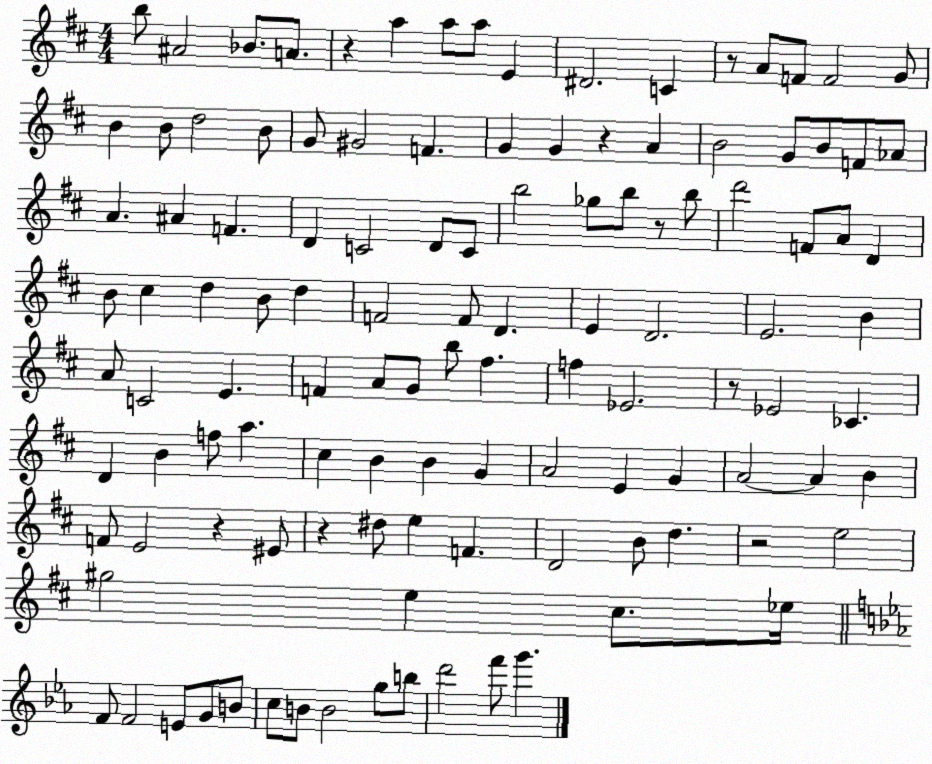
X:1
T:
M:4/4
L:1/8
K:D
b ^A4 _B3/2 =A3/2 | z2 a2 a a E2 | ^D6 =C2 | z A =F =F4 G |
B2 B d4 B | G ^G4 =F3 | G2 G2 z2 A2 | B4 G B =F _A |
A3 ^A2 =F3 | D2 =C4 D =C | b4 _g b z b | d'4 =F A D2 |
B c2 d2 B d2 | =F4 =F D3 | E2 D6 | E6 B2 |
A =C4 E3 | =F2 A G b ^f3 | =f2 _E6 | z _E4 _C3 |
D2 B2 =f a3 | c2 B2 B2 G2 | A4 E2 G2 | A4- A2 B2 |
=F E4 z2 ^E | z2 ^d e2 =F3 | D4 B d3 | z4 e4 |
^g4 e2 c3/2 _e/2 ||
K:Cm
F F4 =E G =B | c =B =B4 g =b | d'4 f' g'3 |]